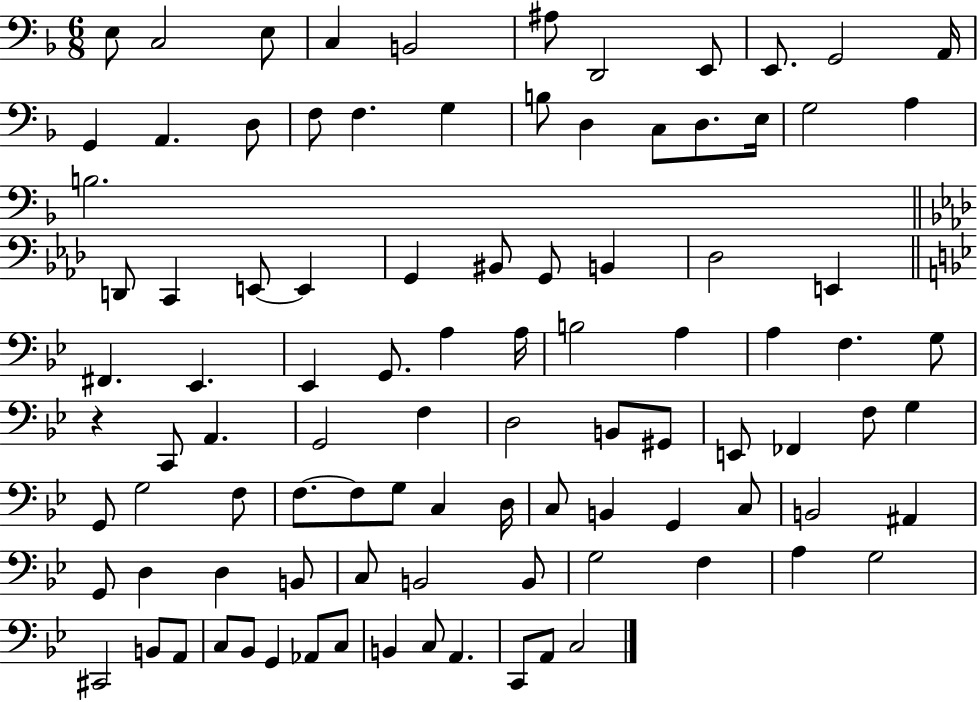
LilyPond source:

{
  \clef bass
  \numericTimeSignature
  \time 6/8
  \key f \major
  e8 c2 e8 | c4 b,2 | ais8 d,2 e,8 | e,8. g,2 a,16 | \break g,4 a,4. d8 | f8 f4. g4 | b8 d4 c8 d8. e16 | g2 a4 | \break b2. | \bar "||" \break \key aes \major d,8 c,4 e,8~ e,4 | g,4 bis,8 g,8 b,4 | des2 e,4 | \bar "||" \break \key bes \major fis,4. ees,4. | ees,4 g,8. a4 a16 | b2 a4 | a4 f4. g8 | \break r4 c,8 a,4. | g,2 f4 | d2 b,8 gis,8 | e,8 fes,4 f8 g4 | \break g,8 g2 f8 | f8.~ f8 g8 c4 d16 | c8 b,4 g,4 c8 | b,2 ais,4 | \break g,8 d4 d4 b,8 | c8 b,2 b,8 | g2 f4 | a4 g2 | \break cis,2 b,8 a,8 | c8 bes,8 g,4 aes,8 c8 | b,4 c8 a,4. | c,8 a,8 c2 | \break \bar "|."
}